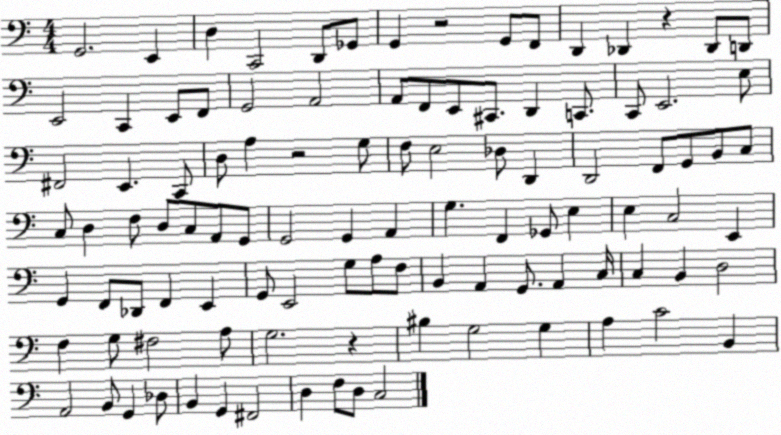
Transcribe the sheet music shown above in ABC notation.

X:1
T:
M:4/4
L:1/8
K:C clef=bass
G,,6 E,,2 | D,2 C,,4 D,, _G,, | G,,2 z4 G,, F,, | D,,2 _D,,2 z2 _D,, =D,, |
E,,4 C,,2 E,, F,, | G,,4 A,,4 | A,, F,, E,, ^C,,3/2 D,,2 =C,,3/2 | C,, E,,6 E, |
^F,,4 E,,3 C,, | D, A,2 z4 G, | F, E,4 _D, =D,,2 | D,,4 F,, G,, B,, C, |
C, D,2 F, D, C, A,, G,, | G,,4 G,,2 A,,2 | G,3 F,,2 _G,, E,2 | E,2 C,4 E,,2 |
G,,2 F,, _D,, F,,2 E,,2 | G,, E,,4 G, A, F, | B,,2 A,,2 G,,3/2 A,,2 C,/2 | C,2 B,,2 D,4 |
F,2 G, ^F,4 A, | G,6 z2 | ^B,2 G,4 G,2 | A,2 C4 B,,2 |
A,,4 B,, G,,2 _D, | B,,2 G,,2 ^F,,4 | D,2 F, D, C,4 |]